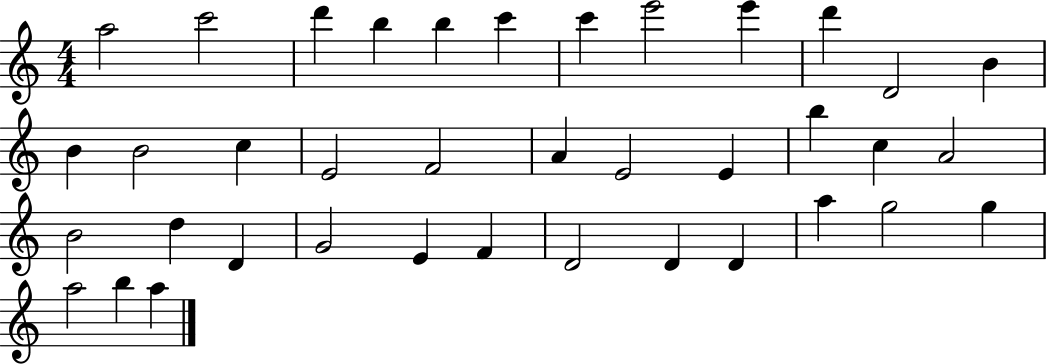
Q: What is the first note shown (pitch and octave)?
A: A5